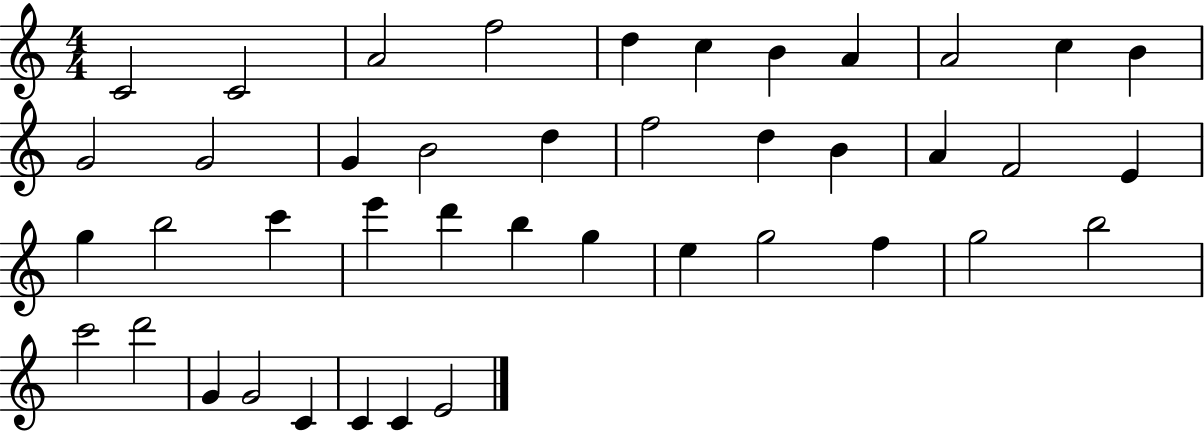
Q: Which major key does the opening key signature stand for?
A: C major